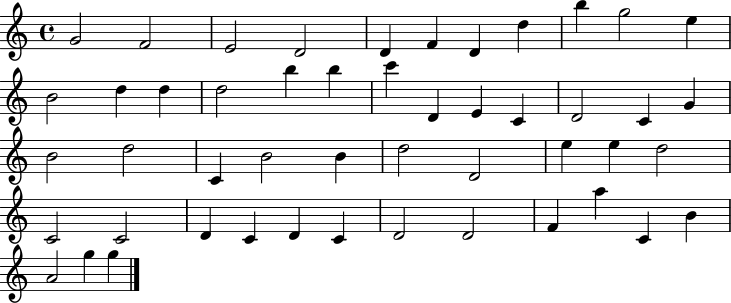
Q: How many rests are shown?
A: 0